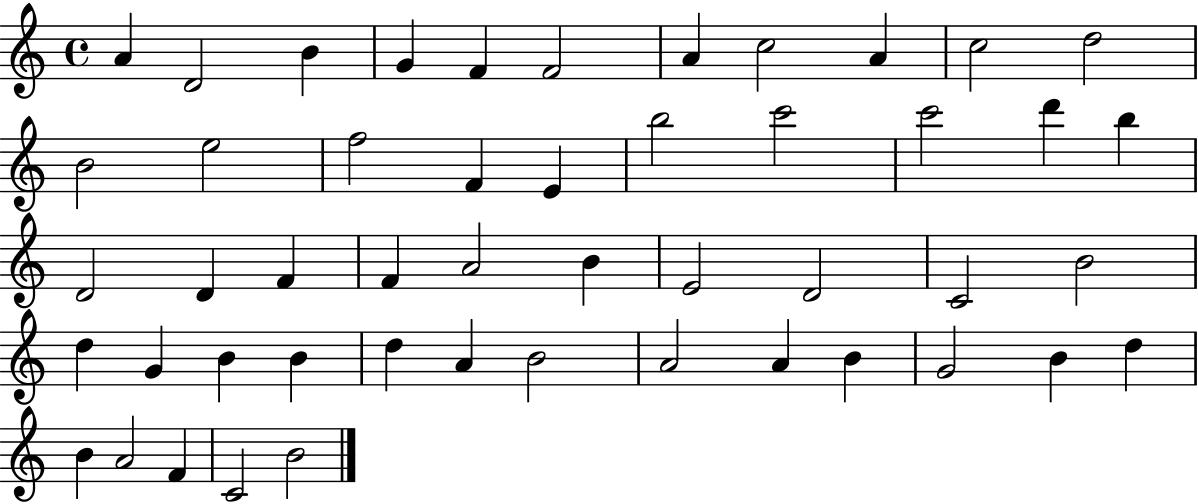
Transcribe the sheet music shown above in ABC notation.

X:1
T:
M:C
L:1/8
K:C
A2 D4 B2 | G2 F2 F4 | A2 c4 A2 | c4 d4 |
B4 e4 | f4 F2 E2 | b4 c'4 | c'4 d'2 b2 |
D4 D2 F2 | F2 A4 B2 | E4 D4 | C4 B4 |
d2 G2 B2 B2 | d2 A2 B4 | A4 A2 B2 | G4 B2 d2 |
B2 A4 F2 | C4 B4 |]